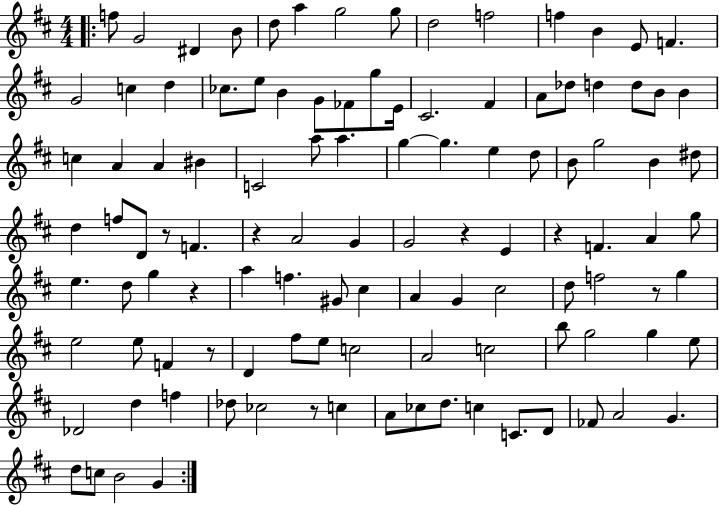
X:1
T:
M:4/4
L:1/8
K:D
|: =f G4 ^D2 B | d a2 g4 g | d4 =f4 | =f2 B2 E =F3 |
G4 =c2 d2 | _c3/2 e B2 G _F g E/2 | C6 F2 | A _d =d2 =d B B2 |
=c2 A2 A2 ^B2 | =C4 a a3 | g2- g3 e2 d | B g4 B2 ^d |
d2 =f D z =F3 | z2 A4 G2 | G4 z2 E2 | z2 =F3 A2 g |
e3 d g2 z2 | a2 =f3 ^G c2 | A2 G2 c4 | d =f4 z g2 |
e4 e =F2 z | D2 f e =c4 | A4 =c4 | b g4 g2 e |
_D4 =d2 =f2 | _d _c4 z =c2 | A _c d3/2 =c2 =C3/2 D | _F A4 G3 |
d =c B4 G2 :|